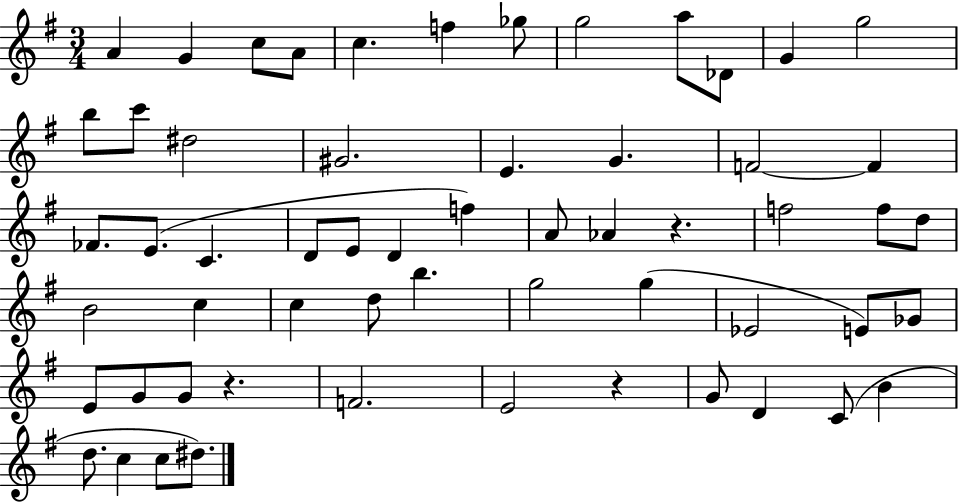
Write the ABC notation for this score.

X:1
T:
M:3/4
L:1/8
K:G
A2 G2 c A | c3 =f2 _g | g4 a _D | G2 g4 |
b c' ^d4 | ^G6 | E3 G3 | =F4- =F2 |
_F3/2 (E3/2 C3 | D E D2 =f2) | A _A2 z3 | =f4 =f d |
B4 c2 | c2 d b3 | g4 (g2 | _E4 =E) _G |
E G G z3 | =F6 | E4 z2 | G D2 (C B2 |
d3/2 c2 c ^d3/2) |]